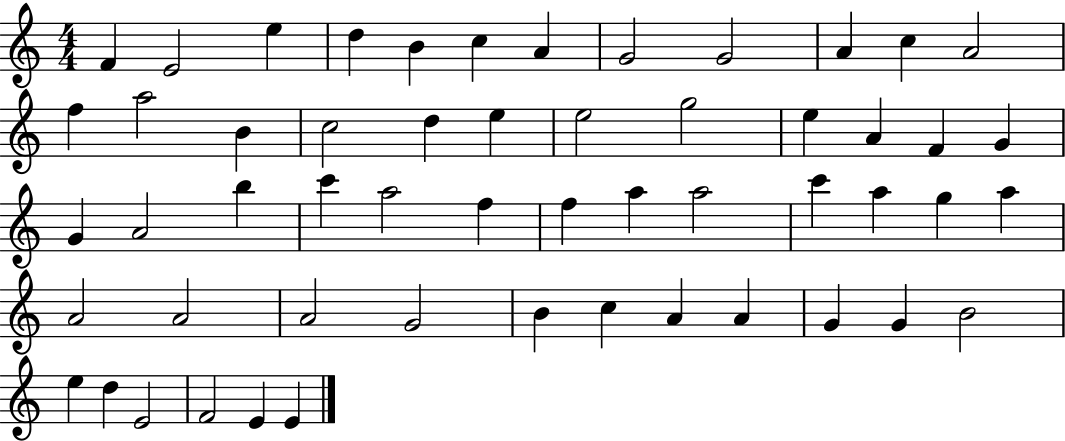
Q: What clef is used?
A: treble